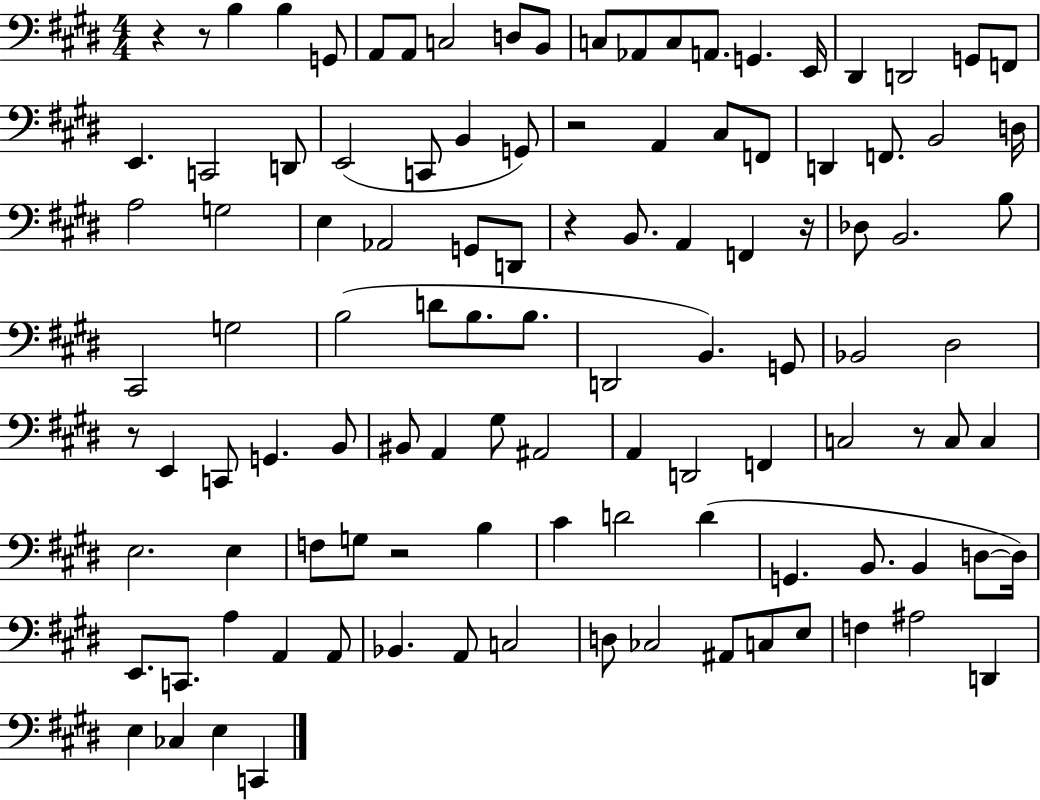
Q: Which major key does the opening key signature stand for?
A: E major